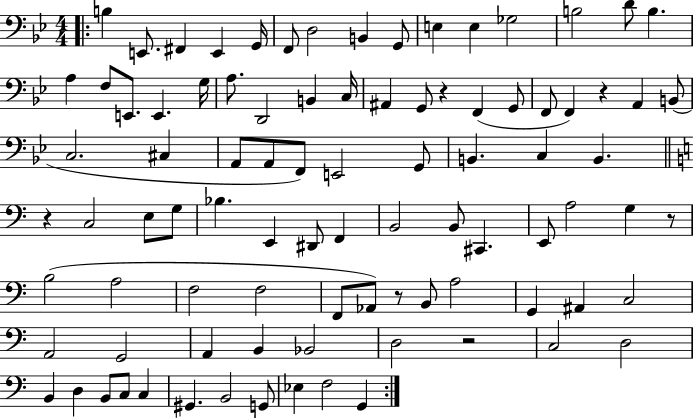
X:1
T:
M:4/4
L:1/8
K:Bb clef=bass
|: =B,2 =E,,3/2 ^F,,2 =E,,2 G,,/2 | F,, D,4 =B,,2 G,, | =E,2 =E,2 _G,4 | =B,4 D =B,3 |
A,2 F, =E,,3/2 =E,,3 G,/2 | A,3/2 D,,4 =B,,2 C,/2 | ^A,,2 G,, z2 (F,,2 G,, | F,, F,,2) z2 A,,2 (=B,, |
C,6 ^C,2 | A,, A,, F,,) =E,,4 G,, | =B,,3 C,2 =B,,3 ||
K:C clef=bass
z2 C,4 E, G, | _B,3 E,,2 ^D,, F,,2 | B,,4 B,, ^C,,3 | E,, A,4 G,2 z |
(B,4 A,4 | F,4 F,4 | F,, _A,,) z B,, =A,4 | G,,2 ^A,,2 C,4 |
A,,4 G,,4 | A,,2 B,,2 _B,,4 | D,4 z4 | C,4 D,4 |
B,,2 D,2 B,, C, C,2 | ^G,,3 B,,4 =G,, | _E,2 F,4 G,,2 :|